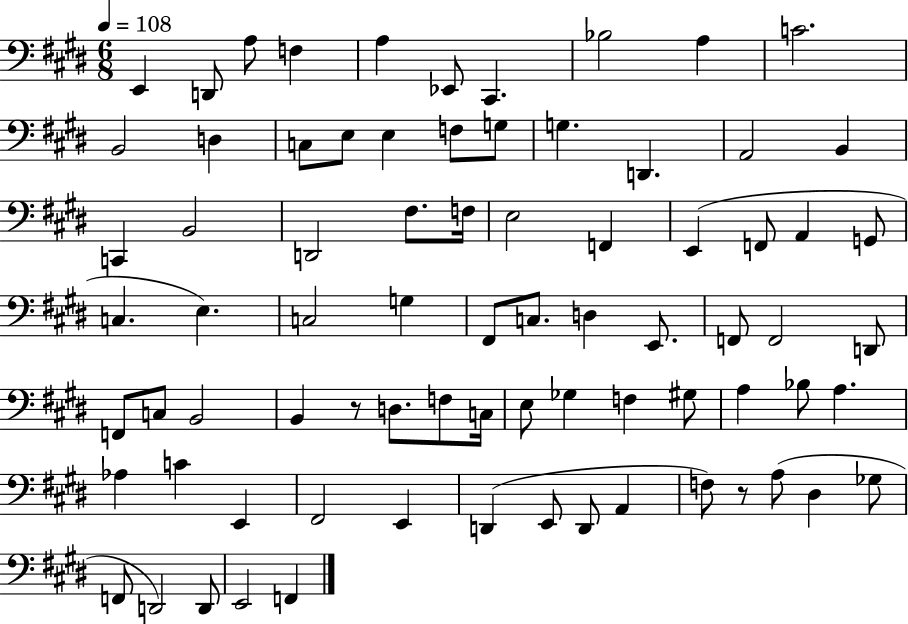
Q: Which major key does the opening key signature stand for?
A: E major